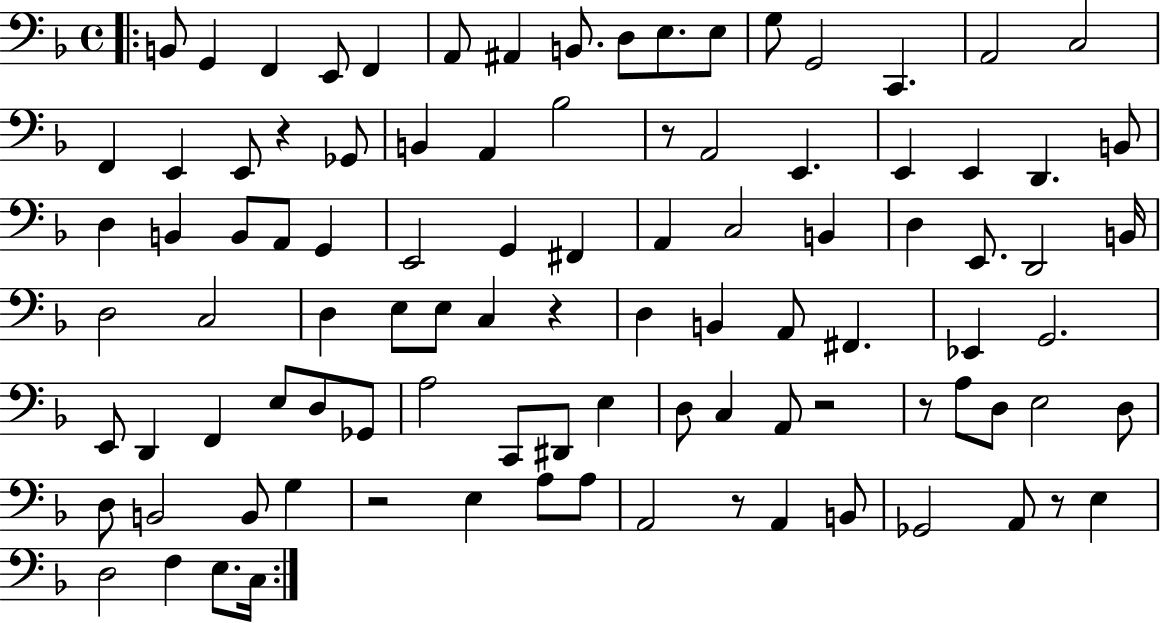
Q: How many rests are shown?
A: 8